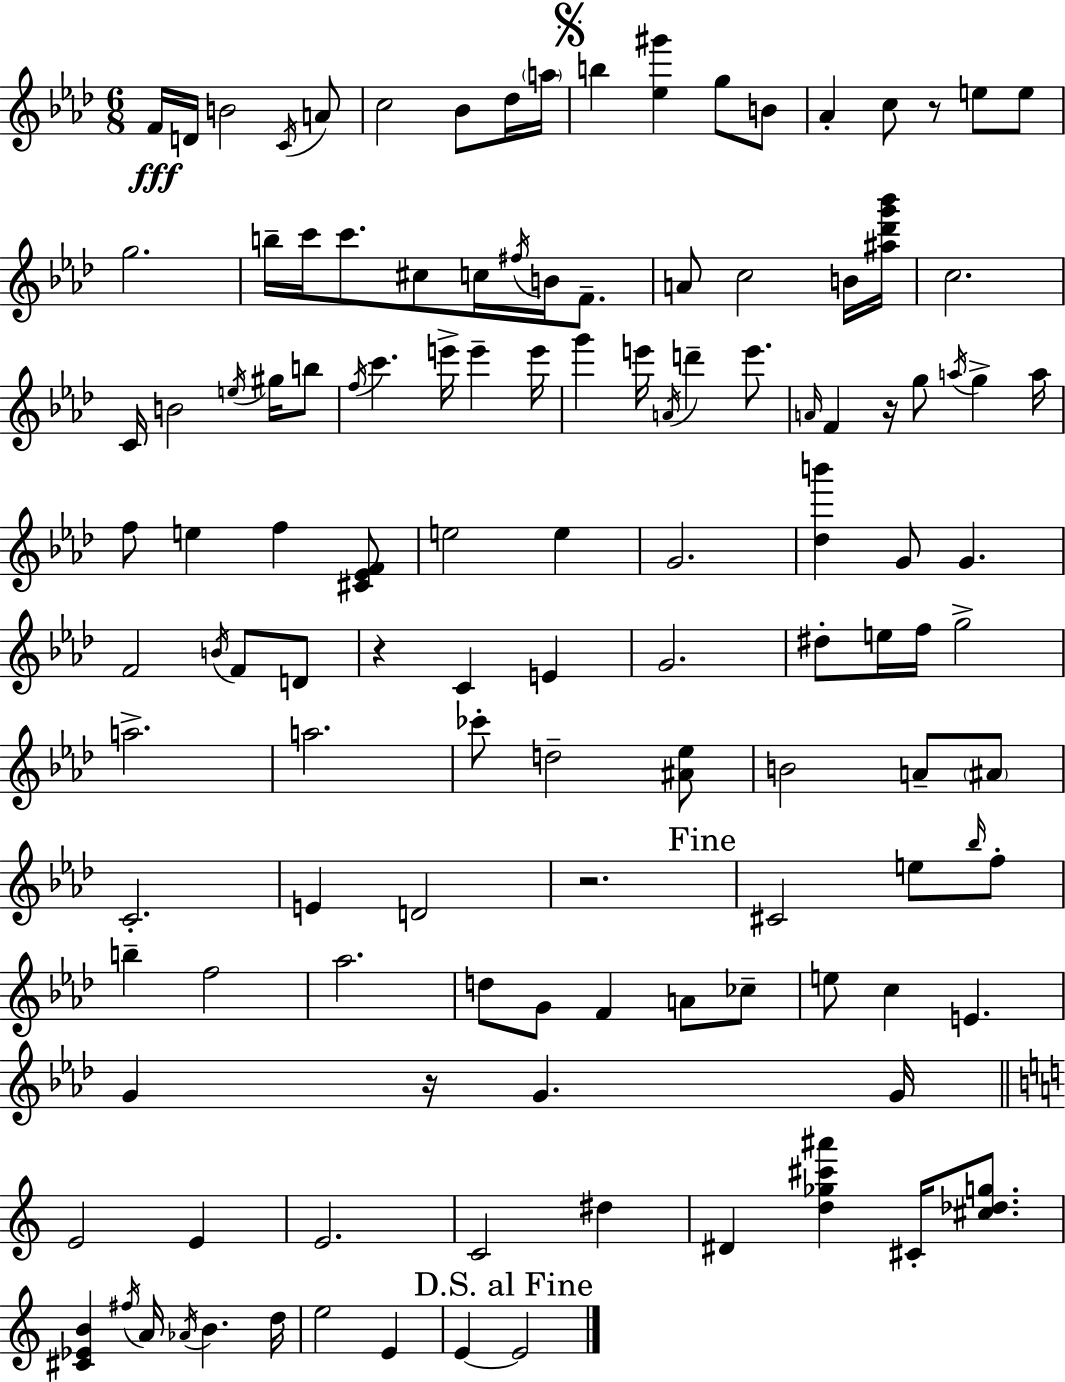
{
  \clef treble
  \numericTimeSignature
  \time 6/8
  \key aes \major
  f'16\fff d'16 b'2 \acciaccatura { c'16 } a'8 | c''2 bes'8 des''16 \parenthesize a''16 | \mark \markup { \musicglyph "scripts.segno" } b''4 <ees'' gis'''>4 g''8 b'8 | aes'4-. c''8 r8 e''8 e''8 | \break g''2. | b''16-- c'''16 c'''8. cis''8 c''16 \acciaccatura { fis''16 } b'16 f'8.-- | a'8 c''2 b'16 <ais'' des''' g''' bes'''>16 | c''2. | \break c'16 b'2 \acciaccatura { e''16 } gis''16 b''8 | \acciaccatura { f''16 } c'''4. e'''16-> e'''4-- e'''16 | g'''4 e'''16 \acciaccatura { a'16 } d'''4-- e'''8. | \grace { a'16 } f'4 r16 g''8 \acciaccatura { a''16 } g''4-> a''16 | \break f''8 e''4 f''4 <cis' ees' f'>8 | e''2 e''4 | g'2. | <des'' b'''>4 g'8 g'4. | \break f'2 \acciaccatura { b'16 } f'8 d'8 | r4 c'4 e'4 | g'2. | dis''8-. e''16 f''16 g''2-> | \break a''2.-> | a''2. | ces'''8-. d''2-- <ais' ees''>8 | b'2 a'8-- \parenthesize ais'8 | \break c'2.-. | e'4 d'2 | r2. | \once \override Score.RehearsalMark.break-visibility = #begin-of-line-invisible \once \override Score.RehearsalMark.self-alignment-X = #RIGHT \mark "Fine" cis'2 e''8 \grace { bes''16 } f''8-. | \break b''4-- f''2 | aes''2. | d''8 g'8 f'4 a'8 ces''8-- | e''8 c''4 e'4. | \break g'4 r16 g'4. g'16 | \bar "||" \break \key a \minor e'2 e'4 | e'2. | c'2 dis''4 | dis'4 <d'' ges'' cis''' ais'''>4 cis'16-. <cis'' des'' g''>8. | \break <cis' ees' b'>4 \acciaccatura { fis''16 } a'16 \acciaccatura { aes'16 } b'4. d''16 | e''2 e'4 | e'4~ e'2 | \once \override Score.RehearsalMark.break-visibility = #begin-of-line-invisible \once \override Score.RehearsalMark.self-alignment-X = #RIGHT \mark "D.S. al Fine" \bar "|."
}